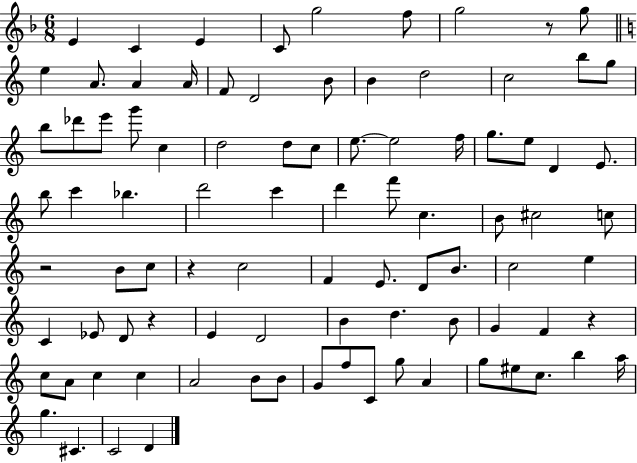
{
  \clef treble
  \numericTimeSignature
  \time 6/8
  \key f \major
  e'4 c'4 e'4 | c'8 g''2 f''8 | g''2 r8 g''8 | \bar "||" \break \key c \major e''4 a'8. a'4 a'16 | f'8 d'2 b'8 | b'4 d''2 | c''2 b''8 g''8 | \break b''8 des'''8 e'''8 g'''8 c''4 | d''2 d''8 c''8 | e''8.~ e''2 f''16 | g''8. e''8 d'4 e'8. | \break b''8 c'''4 bes''4. | d'''2 c'''4 | d'''4 f'''8 c''4. | b'8 cis''2 c''8 | \break r2 b'8 c''8 | r4 c''2 | f'4 e'8. d'8 b'8. | c''2 e''4 | \break c'4 ees'8 d'8 r4 | e'4 d'2 | b'4 d''4. b'8 | g'4 f'4 r4 | \break c''8 a'8 c''4 c''4 | a'2 b'8 b'8 | g'8 f''8 c'8 g''8 a'4 | g''8 eis''8 c''8. b''4 a''16 | \break g''4. cis'4. | c'2 d'4 | \bar "|."
}